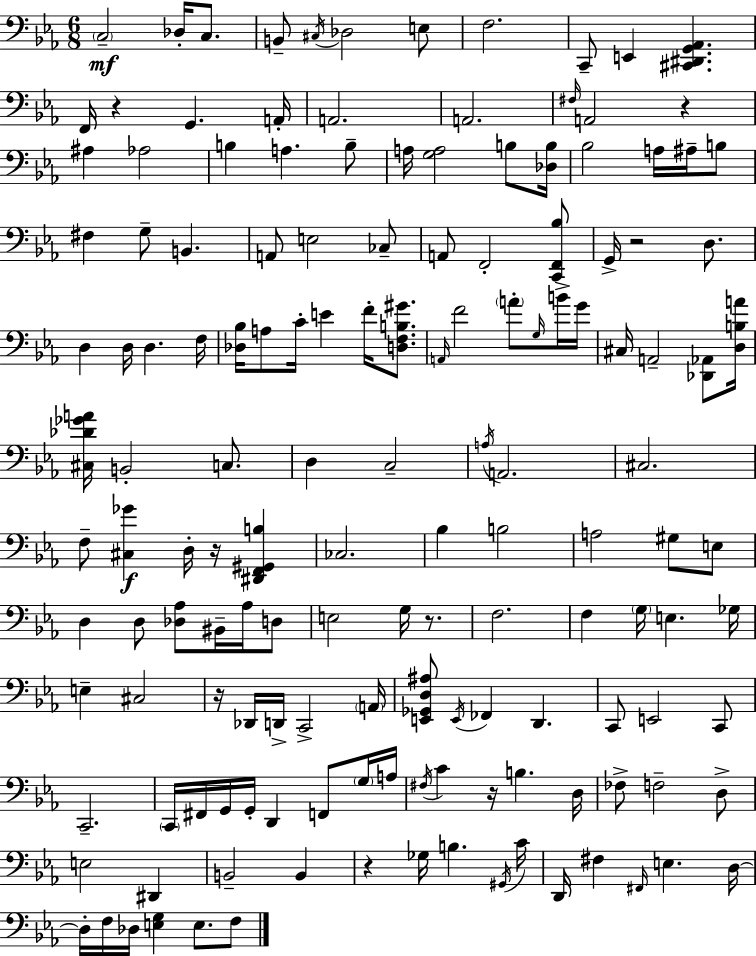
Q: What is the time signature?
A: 6/8